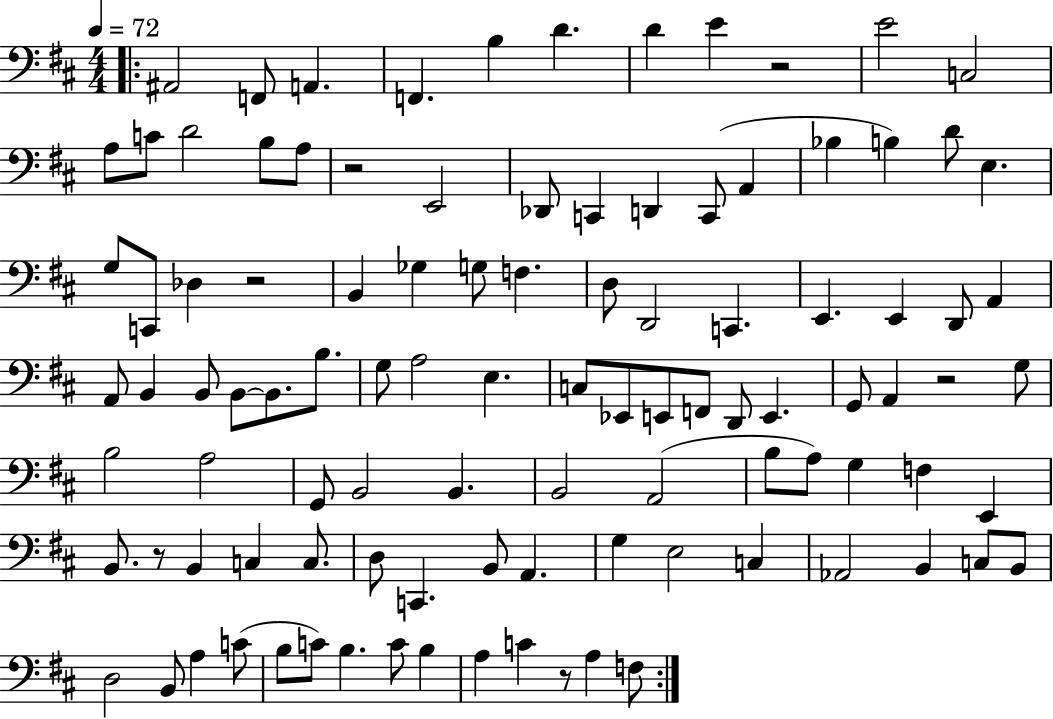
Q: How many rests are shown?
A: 6